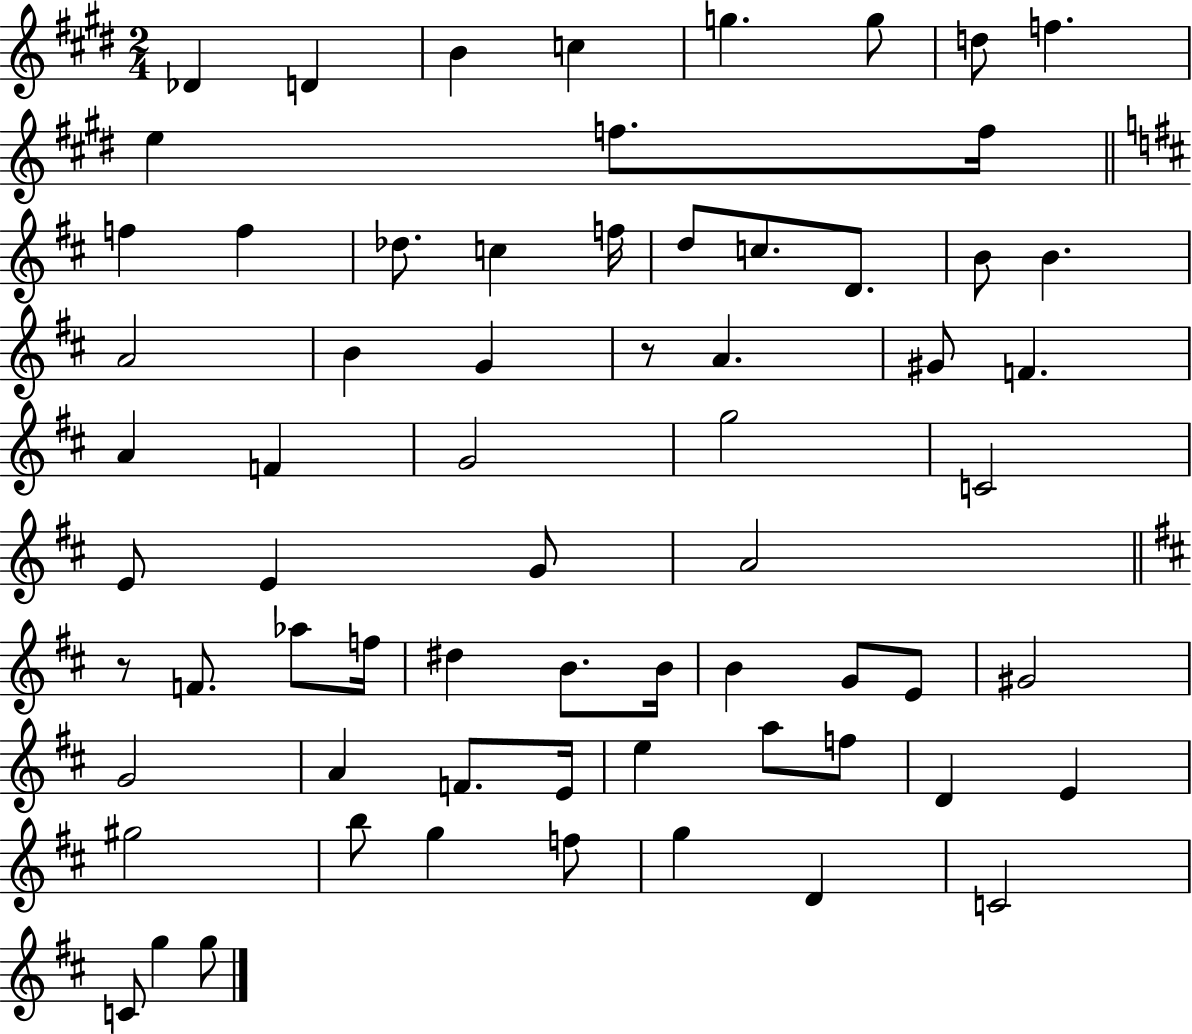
Db4/q D4/q B4/q C5/q G5/q. G5/e D5/e F5/q. E5/q F5/e. F5/s F5/q F5/q Db5/e. C5/q F5/s D5/e C5/e. D4/e. B4/e B4/q. A4/h B4/q G4/q R/e A4/q. G#4/e F4/q. A4/q F4/q G4/h G5/h C4/h E4/e E4/q G4/e A4/h R/e F4/e. Ab5/e F5/s D#5/q B4/e. B4/s B4/q G4/e E4/e G#4/h G4/h A4/q F4/e. E4/s E5/q A5/e F5/e D4/q E4/q G#5/h B5/e G5/q F5/e G5/q D4/q C4/h C4/e G5/q G5/e